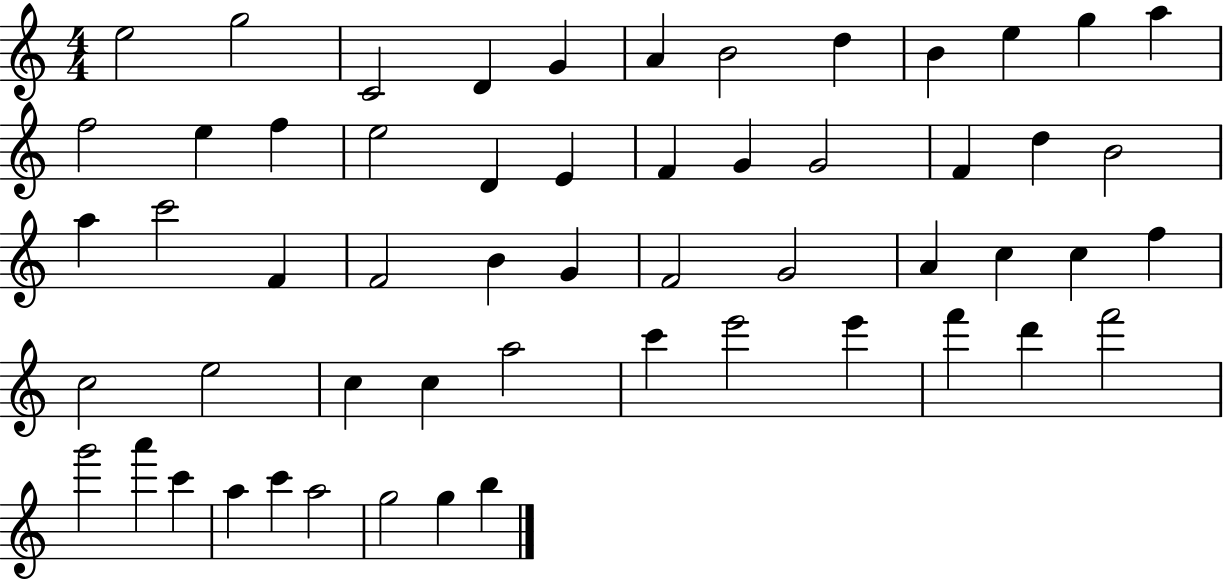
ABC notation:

X:1
T:
M:4/4
L:1/8
K:C
e4 g4 | C4 D2 G2 | A2 B4 d2 | B2 e2 g2 a2 |
f4 e2 f2 | e4 D2 E2 | F2 G2 G4 | F2 d2 B4 |
a2 c'4 F2 | F4 B2 G2 | F4 G4 | A2 c2 c2 f2 |
c4 e4 | c2 c2 a4 | c'2 e'4 e'2 | f'2 d'2 f'4 |
g'4 a'2 c'2 | a2 c'2 a4 | g4 g2 b2 |]